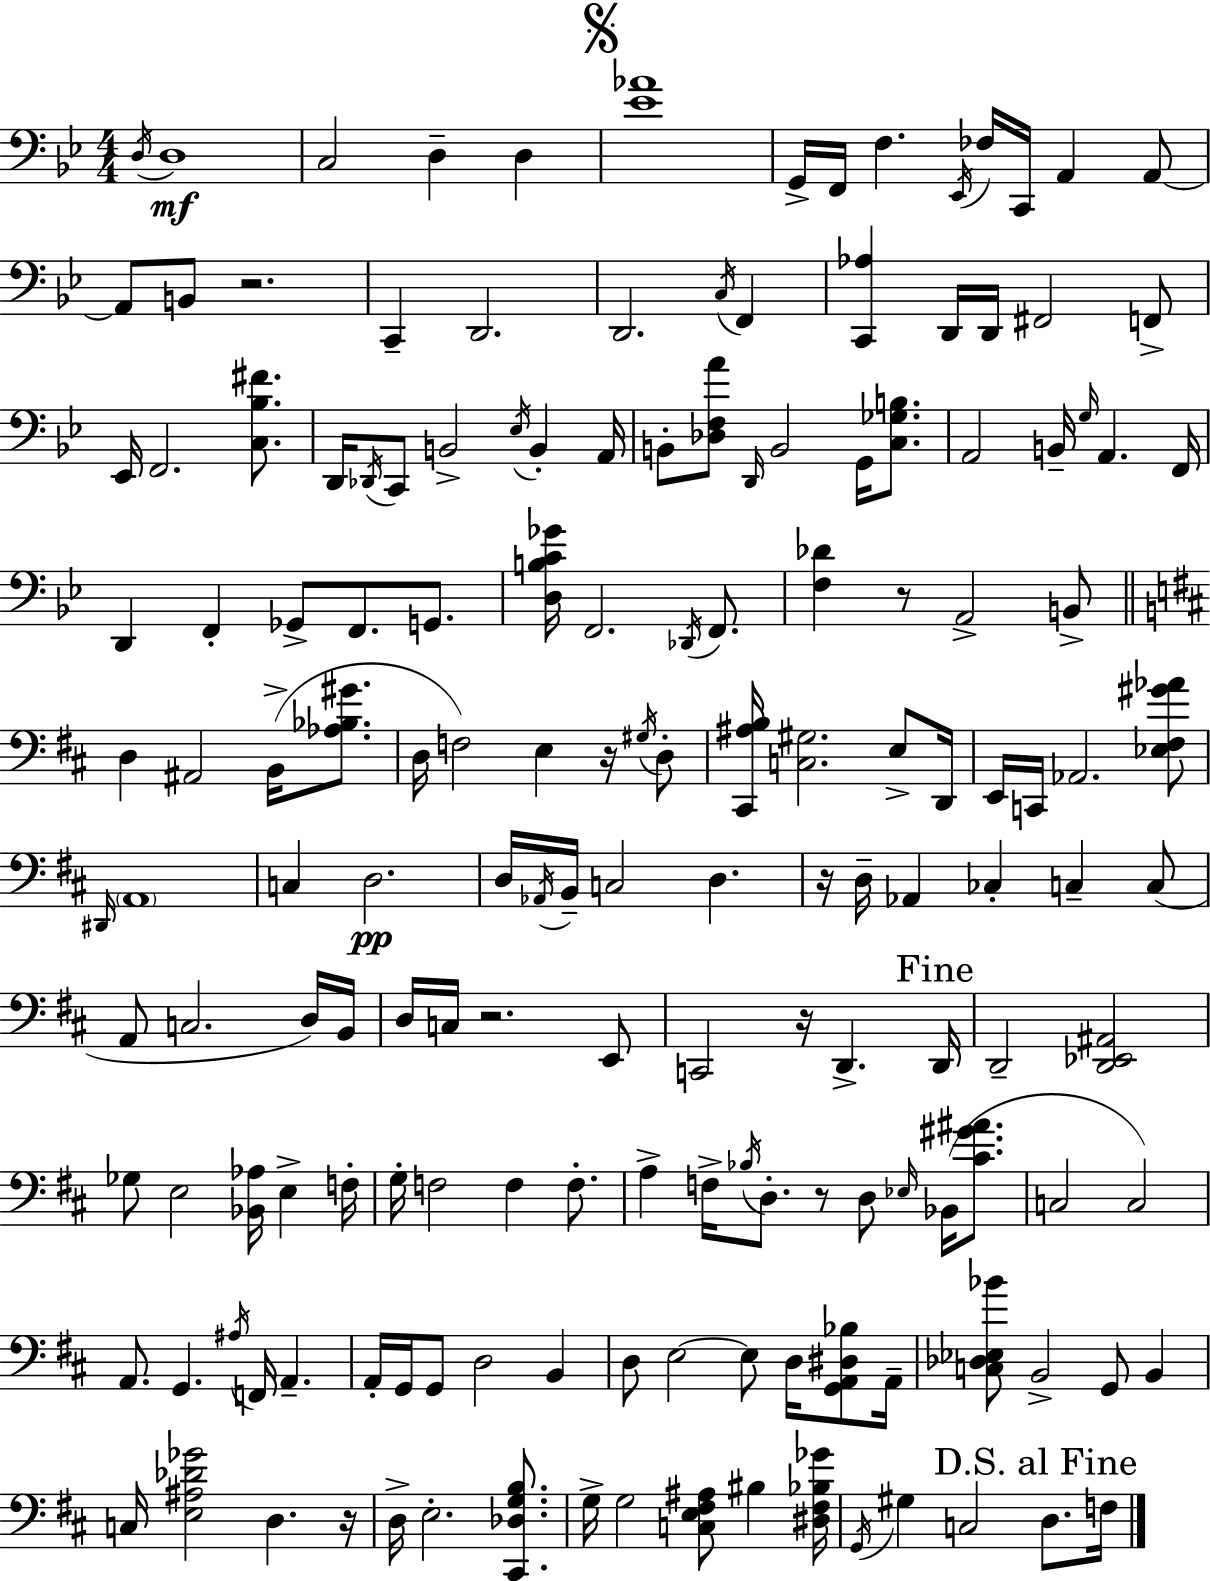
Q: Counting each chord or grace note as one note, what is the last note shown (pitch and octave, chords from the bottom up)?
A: F3